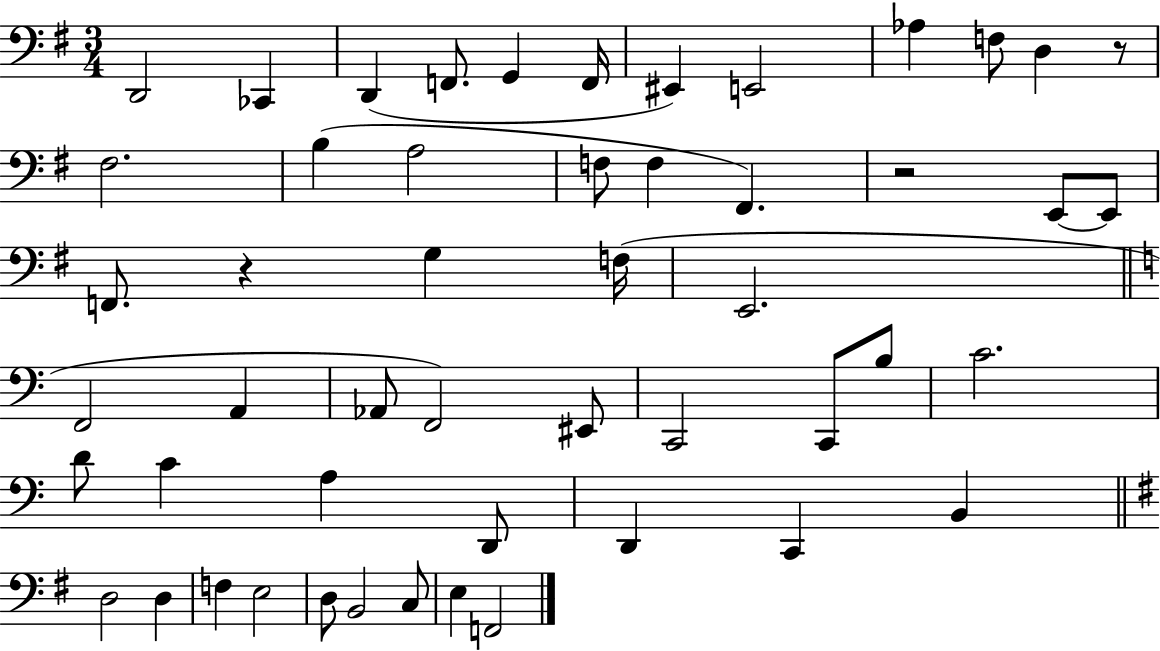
{
  \clef bass
  \numericTimeSignature
  \time 3/4
  \key g \major
  d,2 ces,4 | d,4( f,8. g,4 f,16 | eis,4) e,2 | aes4 f8 d4 r8 | \break fis2. | b4( a2 | f8 f4 fis,4.) | r2 e,8~ e,8 | \break f,8. r4 g4 f16( | e,2. | \bar "||" \break \key c \major f,2 a,4 | aes,8 f,2) eis,8 | c,2 c,8 b8 | c'2. | \break d'8 c'4 a4 d,8 | d,4 c,4 b,4 | \bar "||" \break \key e \minor d2 d4 | f4 e2 | d8 b,2 c8 | e4 f,2 | \break \bar "|."
}